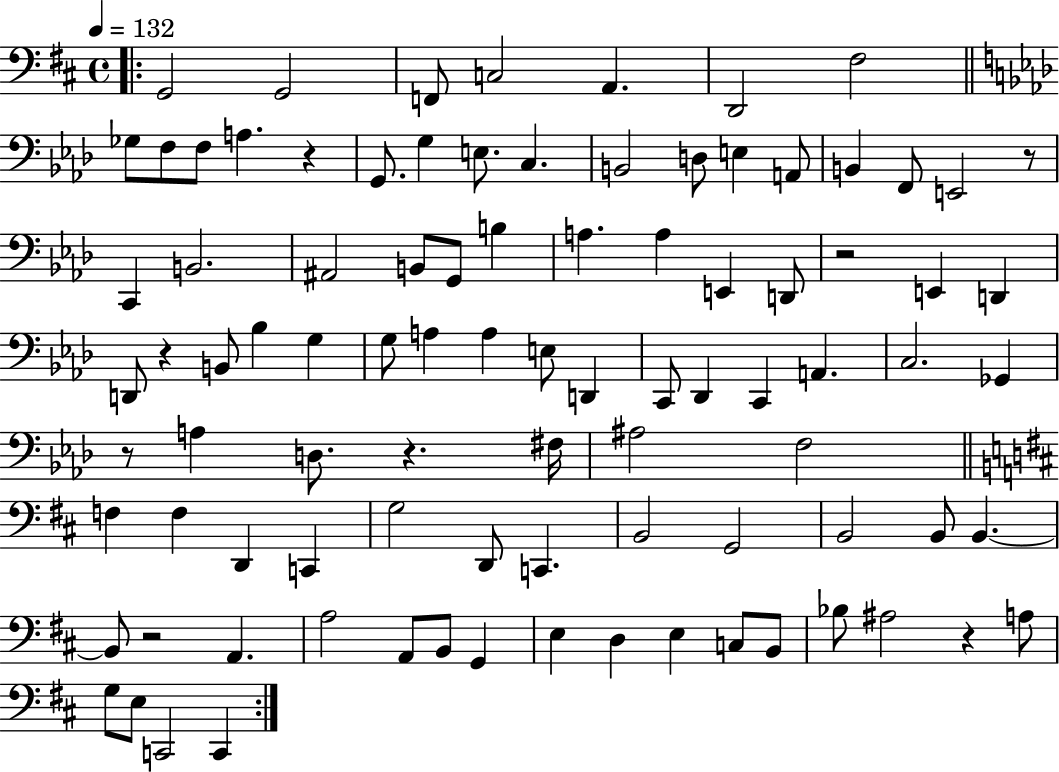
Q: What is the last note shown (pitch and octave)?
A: C2